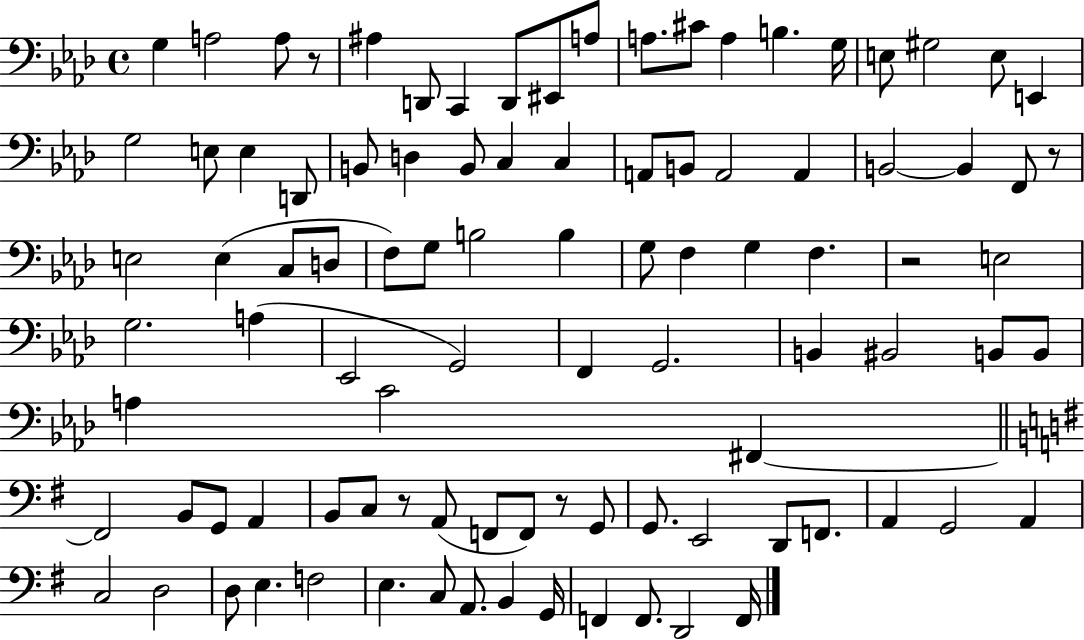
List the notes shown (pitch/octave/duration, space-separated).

G3/q A3/h A3/e R/e A#3/q D2/e C2/q D2/e E#2/e A3/e A3/e. C#4/e A3/q B3/q. G3/s E3/e G#3/h E3/e E2/q G3/h E3/e E3/q D2/e B2/e D3/q B2/e C3/q C3/q A2/e B2/e A2/h A2/q B2/h B2/q F2/e R/e E3/h E3/q C3/e D3/e F3/e G3/e B3/h B3/q G3/e F3/q G3/q F3/q. R/h E3/h G3/h. A3/q Eb2/h G2/h F2/q G2/h. B2/q B#2/h B2/e B2/e A3/q C4/h F#2/q F#2/h B2/e G2/e A2/q B2/e C3/e R/e A2/e F2/e F2/e R/e G2/e G2/e. E2/h D2/e F2/e. A2/q G2/h A2/q C3/h D3/h D3/e E3/q. F3/h E3/q. C3/e A2/e. B2/q G2/s F2/q F2/e. D2/h F2/s